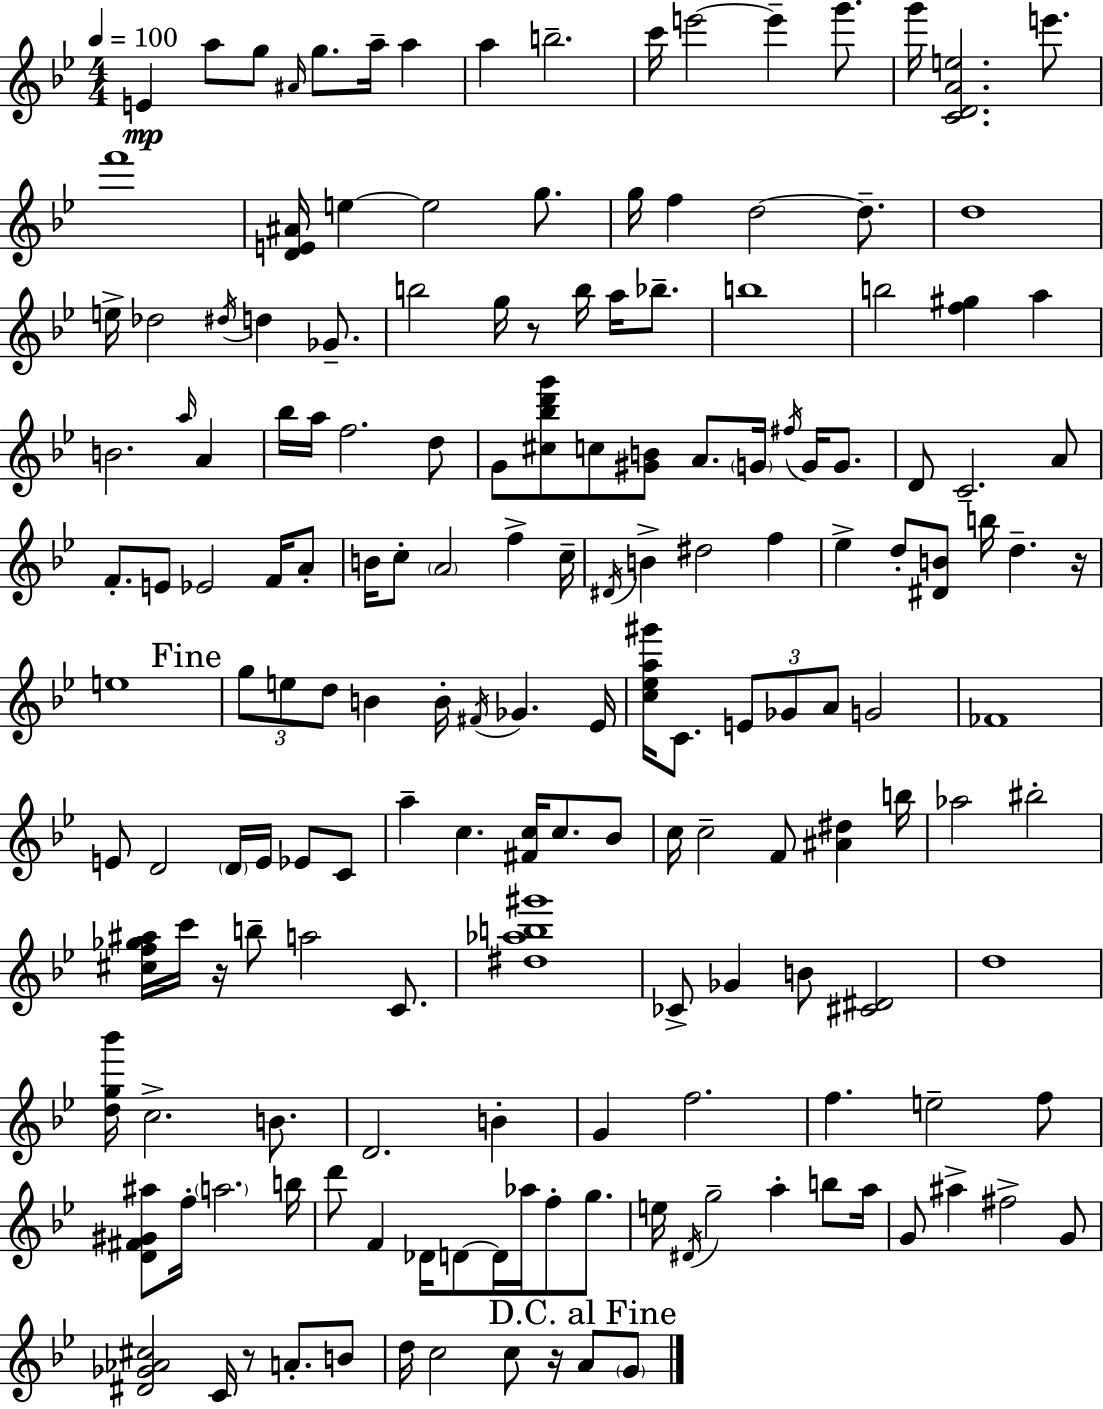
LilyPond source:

{
  \clef treble
  \numericTimeSignature
  \time 4/4
  \key bes \major
  \tempo 4 = 100
  e'4\mp a''8 g''8 \grace { ais'16 } g''8. a''16-- a''4 | a''4 b''2.-- | c'''16 e'''2~ e'''4-- g'''8. | g'''16 <c' d' a' e''>2. e'''8. | \break f'''1 | <d' e' ais'>16 e''4~ e''2 g''8. | g''16 f''4 d''2~ d''8.-- | d''1 | \break e''16-> des''2 \acciaccatura { dis''16 } d''4 ges'8.-- | b''2 g''16 r8 b''16 a''16 bes''8.-- | b''1 | b''2 <f'' gis''>4 a''4 | \break b'2. \grace { a''16 } a'4 | bes''16 a''16 f''2. d''8 | g'8 <cis'' bes'' d''' g'''>8 c''8 <gis' b'>8 a'8. \parenthesize g'16 \acciaccatura { fis''16 } g'16 g'8. | d'8 c'2.-- a'8 | \break f'8.-. e'8 ees'2 f'16 a'8-. | b'16 c''8-. \parenthesize a'2 f''4-> c''16-- | \acciaccatura { dis'16 } b'4-> dis''2 f''4 | ees''4-> d''8-. <dis' b'>8 b''16 d''4.-- r16 | \break e''1 | \once \override Score.RehearsalMark.break-visibility = #begin-of-line-invisible \once \override Score.RehearsalMark.self-alignment-X = #RIGHT \mark "Fine" \tuplet 3/2 { g''8 e''8 d''8 } b'4 b'16-. \acciaccatura { fis'16 } ges'4. ees'16 | <c'' ees'' a'' gis'''>16 c'8. \tuplet 3/2 { e'8 ges'8 a'8 } g'2 | fes'1 | \break e'8 d'2 \parenthesize d'16 e'16 ees'8 c'8 | a''4-- c''4. <fis' c''>16 c''8. bes'8 | c''16 c''2-- f'8 <ais' dis''>4 b''16 | aes''2 bis''2-. | \break <cis'' f'' ges'' ais''>16 c'''16 r16 b''8-- a''2 c'8. | <dis'' aes'' b'' gis'''>1 | ces'8-> ges'4 b'8 <cis' dis'>2 | d''1 | \break <d'' g'' bes'''>16 c''2.-> b'8. | d'2. b'4-. | g'4 f''2. | f''4. e''2-- f''8 | \break <d' fis' gis' ais''>8 f''16-. \parenthesize a''2. b''16 | d'''8 f'4 des'16 d'8~ d'16 aes''16 f''8-. g''8. | e''16 \acciaccatura { dis'16 } g''2-- a''4-. b''8 a''16 | g'8 ais''4-> fis''2-> g'8 | \break <dis' ges' aes' cis''>2 c'16 r8 a'8.-. b'8 | d''16 c''2 c''8 r16 a'8 \parenthesize g'8 | \once \override Score.RehearsalMark.break-visibility = #begin-of-line-invisible \once \override Score.RehearsalMark.self-alignment-X = #RIGHT \mark "D.C. al Fine" \bar "|."
}